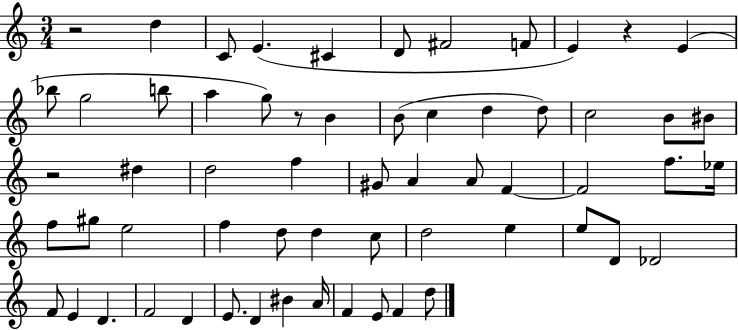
X:1
T:
M:3/4
L:1/8
K:C
z4 d2 | C (E3 ^C2 | D ^F4 =F | E2) z2 (E2 |
_b g4 =b | a2 g) z B2 | (B c2 d2 d) | c4 B ^B |
z4 ^d2 | d4 f2 | ^G A2 A F2- | F4 f3/2 _e/2 |
f ^g e4 | f2 d d2 c | d4 e2 | e D _D4 |
F E2 D3 | F4 D2 | E3/2 D2 ^B2 A/2 | F2 E F2 d |]